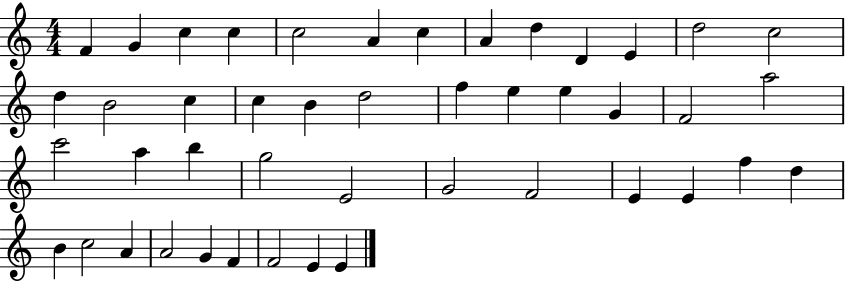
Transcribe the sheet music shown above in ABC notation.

X:1
T:
M:4/4
L:1/8
K:C
F2 G2 c2 c2 | c4 A2 c2 | A2 d2 D2 E2 | d4 c4 |
d2 B4 c2 | c2 B2 d4 | f2 e2 e2 G2 | F4 a4 |
c'4 a2 b2 | g4 E4 | G4 F4 | E2 E2 f2 d2 |
B2 c4 A2 | A4 G2 F2 | F4 E2 E2 |]